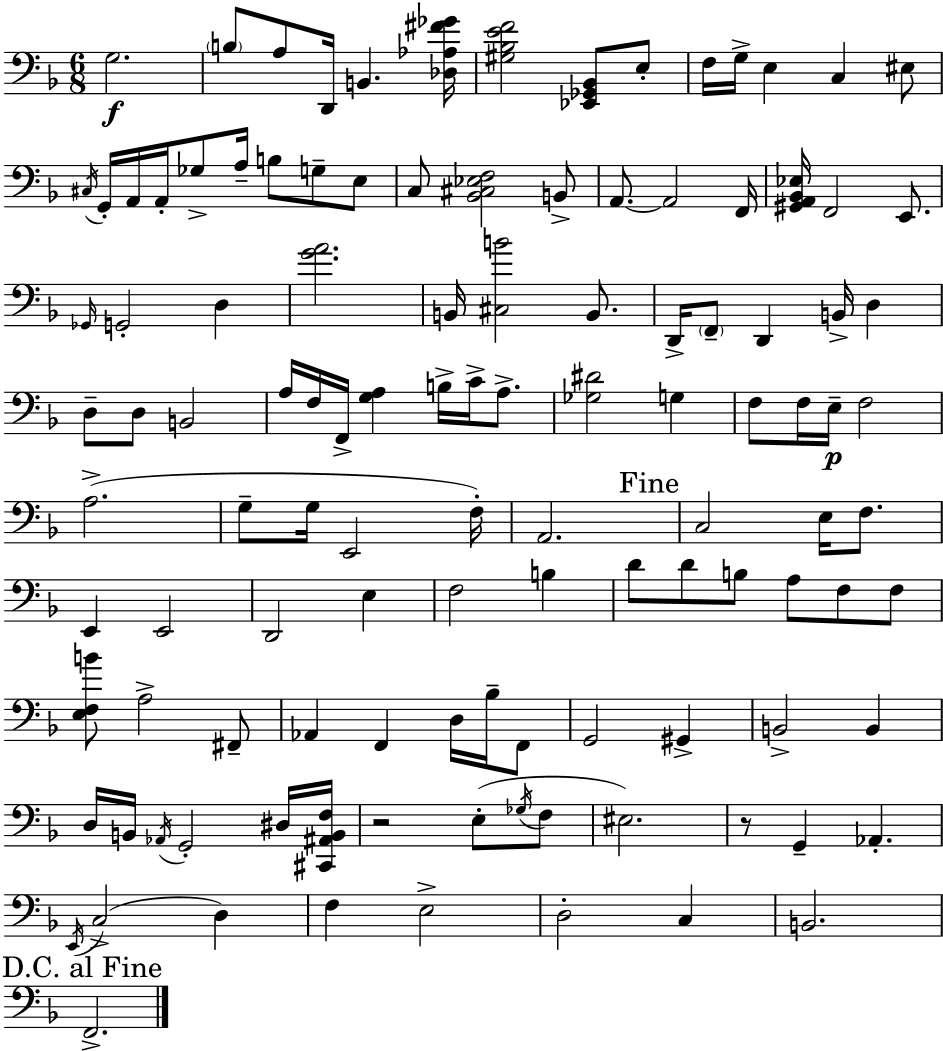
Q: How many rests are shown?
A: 2